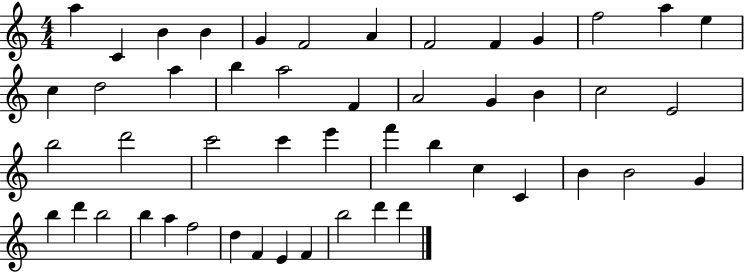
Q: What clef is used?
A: treble